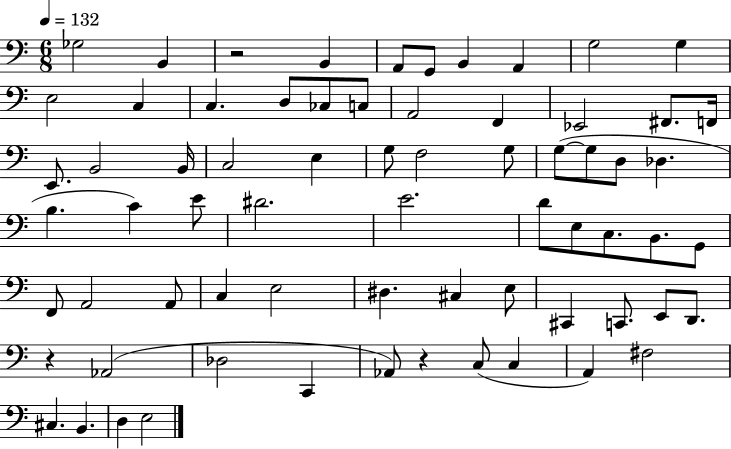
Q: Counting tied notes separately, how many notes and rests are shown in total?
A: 69